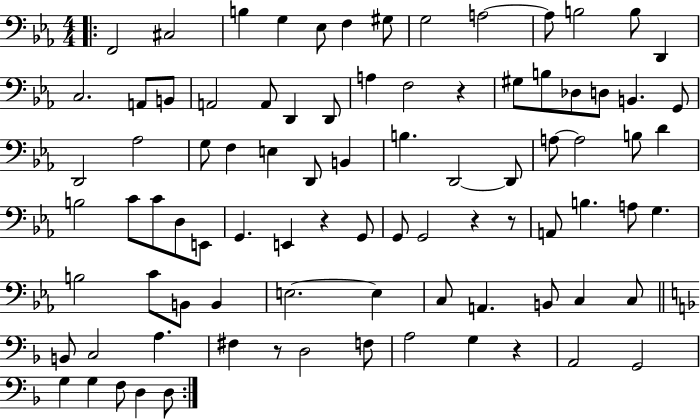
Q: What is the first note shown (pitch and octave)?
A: F2